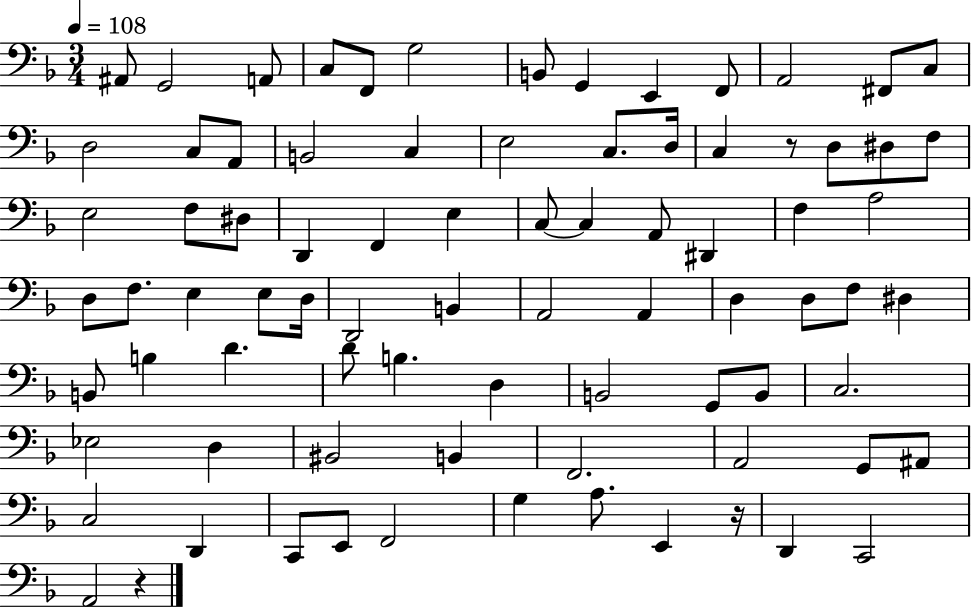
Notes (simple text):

A#2/e G2/h A2/e C3/e F2/e G3/h B2/e G2/q E2/q F2/e A2/h F#2/e C3/e D3/h C3/e A2/e B2/h C3/q E3/h C3/e. D3/s C3/q R/e D3/e D#3/e F3/e E3/h F3/e D#3/e D2/q F2/q E3/q C3/e C3/q A2/e D#2/q F3/q A3/h D3/e F3/e. E3/q E3/e D3/s D2/h B2/q A2/h A2/q D3/q D3/e F3/e D#3/q B2/e B3/q D4/q. D4/e B3/q. D3/q B2/h G2/e B2/e C3/h. Eb3/h D3/q B#2/h B2/q F2/h. A2/h G2/e A#2/e C3/h D2/q C2/e E2/e F2/h G3/q A3/e. E2/q R/s D2/q C2/h A2/h R/q